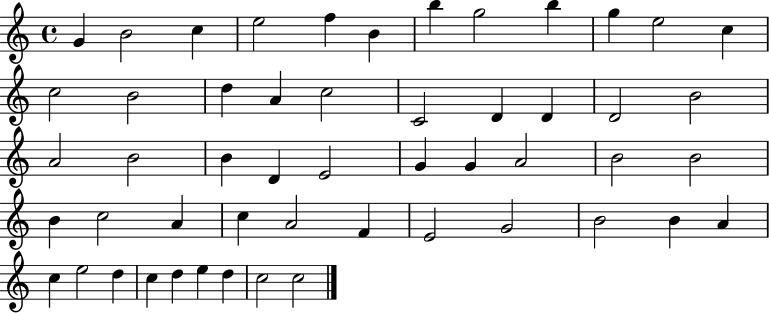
G4/q B4/h C5/q E5/h F5/q B4/q B5/q G5/h B5/q G5/q E5/h C5/q C5/h B4/h D5/q A4/q C5/h C4/h D4/q D4/q D4/h B4/h A4/h B4/h B4/q D4/q E4/h G4/q G4/q A4/h B4/h B4/h B4/q C5/h A4/q C5/q A4/h F4/q E4/h G4/h B4/h B4/q A4/q C5/q E5/h D5/q C5/q D5/q E5/q D5/q C5/h C5/h